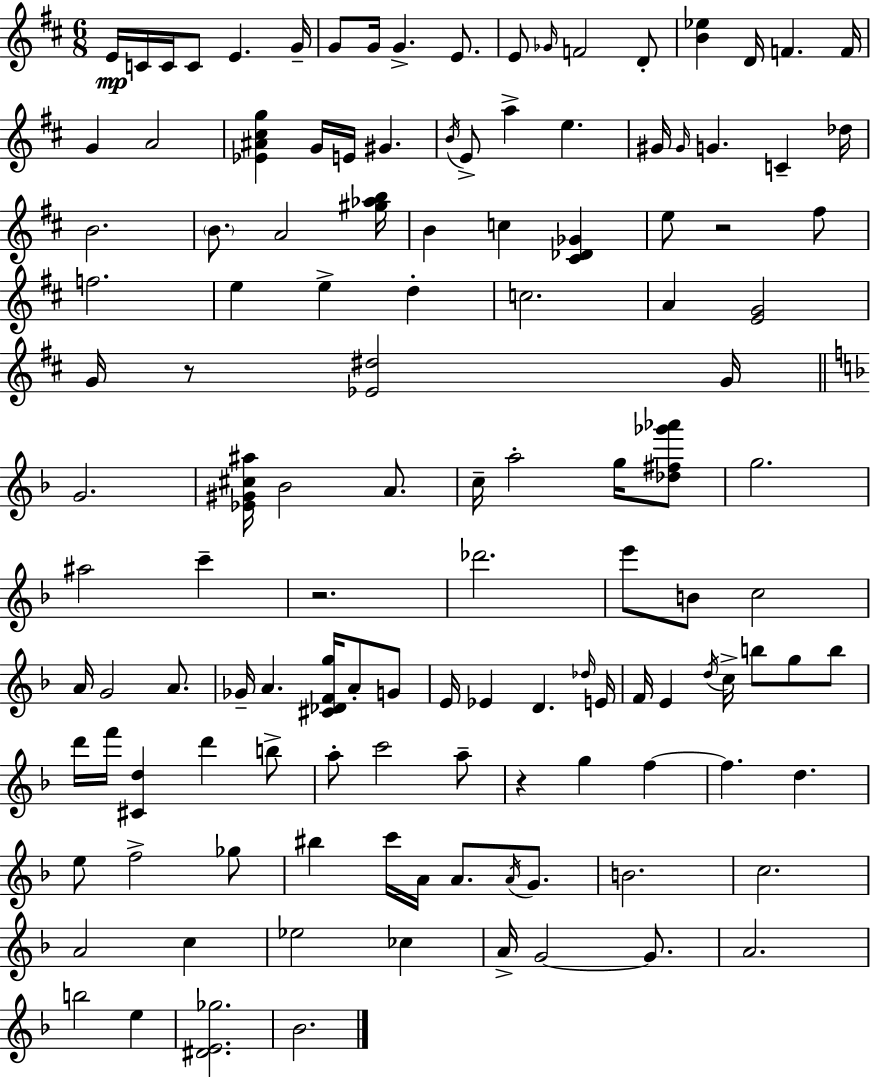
E4/s C4/s C4/s C4/e E4/q. G4/s G4/e G4/s G4/q. E4/e. E4/e {Gb4/s} F4/h D4/e [B4,Eb5]/q D4/s F4/q. F4/s G4/q A4/h [Eb4,A#4,C#5,G5]/q G4/s E4/s G#4/q. {B4/s} E4/e A5/q E5/q. G#4/s {G#4/s} G4/q. C4/q Db5/s B4/h. B4/e. A4/h [G#5,Ab5,B5]/s B4/q C5/q [C#4,Db4,Gb4]/q E5/e R/h F#5/e F5/h. E5/q E5/q D5/q C5/h. A4/q [E4,G4]/h G4/s R/e [Eb4,D#5]/h G4/s G4/h. [Eb4,G#4,C#5,A#5]/s Bb4/h A4/e. C5/s A5/h G5/s [Db5,F#5,Gb6,Ab6]/e G5/h. A#5/h C6/q R/h. Db6/h. E6/e B4/e C5/h A4/s G4/h A4/e. Gb4/s A4/q. [C#4,Db4,F4,G5]/s A4/e G4/e E4/s Eb4/q D4/q. {Db5/s} E4/s F4/s E4/q {D5/s} C5/s B5/e G5/e B5/e D6/s F6/s [C#4,D5]/q D6/q B5/e A5/e C6/h A5/e R/q G5/q F5/q F5/q. D5/q. E5/e F5/h Gb5/e B#5/q C6/s A4/s A4/e. {A4/s} G4/e. B4/h. C5/h. A4/h C5/q Eb5/h Cb5/q A4/s G4/h G4/e. A4/h. B5/h E5/q [D#4,E4,Gb5]/h. Bb4/h.